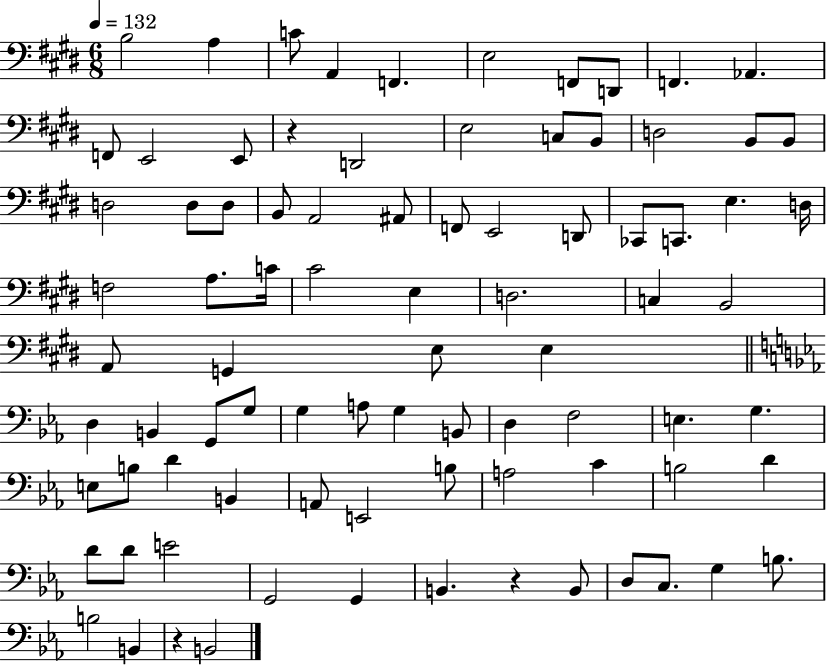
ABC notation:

X:1
T:
M:6/8
L:1/8
Q:1/4=132
K:E clef=bass
B,4 A,2 | =C A,,2 =F,,3 | E,4 =F,, =D,, | =F,,3 _A,,3 |
=F,, E,,4 E,, | z2 =D,,4 | E,4 =C, B,, | =D,4 B,, B,, |
=D,4 =D, =D, | B,, A,,4 ^A,, | =F,, E,,4 =D,, | _C,, =C,,3/2 E,3 =D,/2 |
=F,4 A,3/2 =C/2 | C4 E,2 | =D,6 | =C,2 B,,4 |
A,, =G,,2 E, E,2 ||
K:Eb clef=bass
D,2 =B,,2 G,, G, | G,2 =A, G,2 =B,, | D,2 F,4 | =E,3 G,3 |
=E, =B, D2 =B,,2 | =A,, =E,,4 =B, | =A,4 C2 | =B,4 D2 |
D D =E4 | G,,4 G,,2 | =B,,3 z2 =B,, | D, C,3/2 G,2 =B,3/2 |
=B,4 =B,,2 | z2 =B,,4 |]